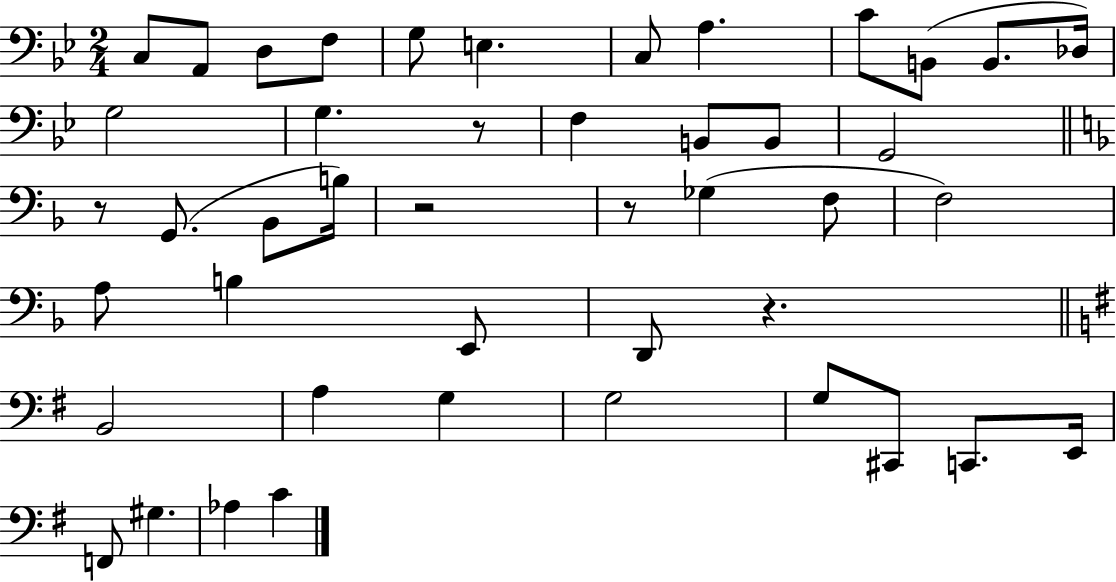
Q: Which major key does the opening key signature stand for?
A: Bb major